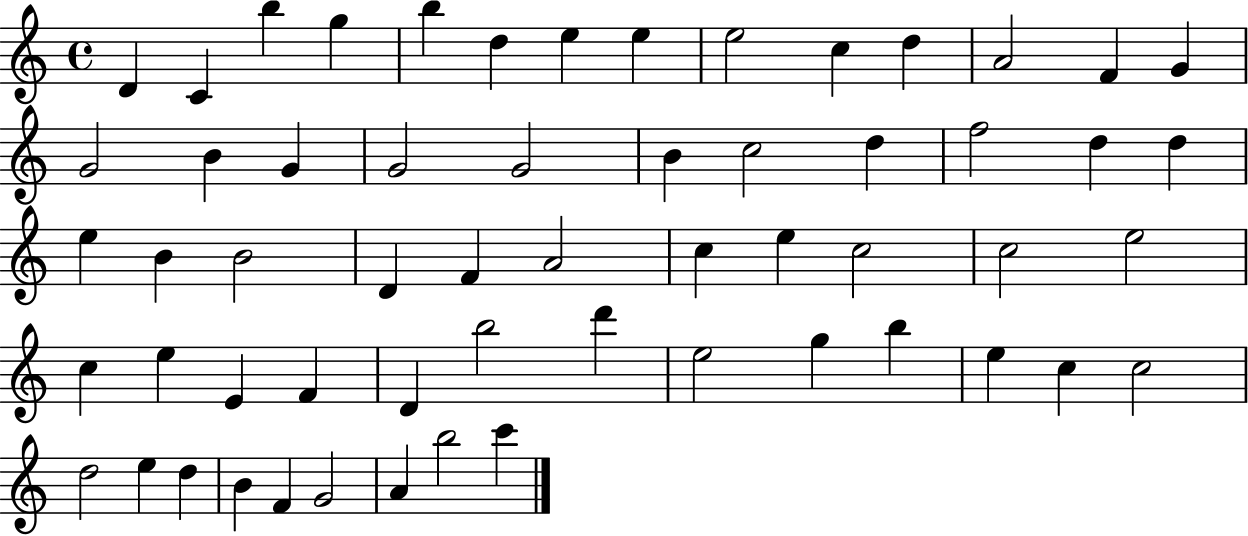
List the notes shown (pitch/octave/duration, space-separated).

D4/q C4/q B5/q G5/q B5/q D5/q E5/q E5/q E5/h C5/q D5/q A4/h F4/q G4/q G4/h B4/q G4/q G4/h G4/h B4/q C5/h D5/q F5/h D5/q D5/q E5/q B4/q B4/h D4/q F4/q A4/h C5/q E5/q C5/h C5/h E5/h C5/q E5/q E4/q F4/q D4/q B5/h D6/q E5/h G5/q B5/q E5/q C5/q C5/h D5/h E5/q D5/q B4/q F4/q G4/h A4/q B5/h C6/q